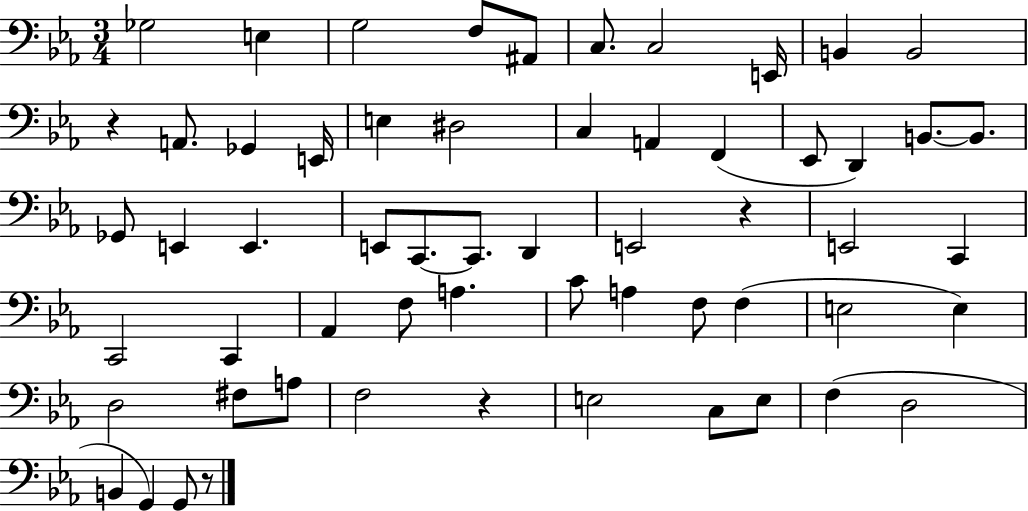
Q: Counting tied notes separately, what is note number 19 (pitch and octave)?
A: Eb2